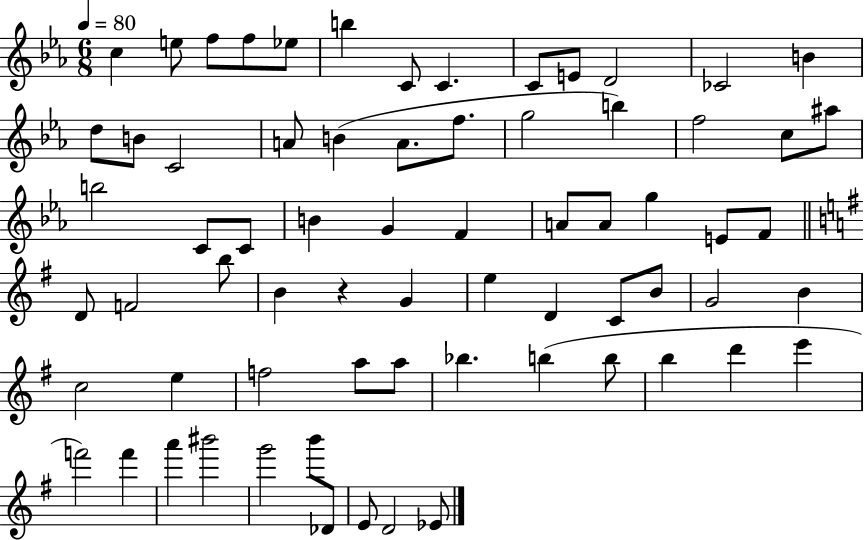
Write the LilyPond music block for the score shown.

{
  \clef treble
  \numericTimeSignature
  \time 6/8
  \key ees \major
  \tempo 4 = 80
  c''4 e''8 f''8 f''8 ees''8 | b''4 c'8 c'4. | c'8 e'8 d'2 | ces'2 b'4 | \break d''8 b'8 c'2 | a'8 b'4( a'8. f''8. | g''2 b''4) | f''2 c''8 ais''8 | \break b''2 c'8 c'8 | b'4 g'4 f'4 | a'8 a'8 g''4 e'8 f'8 | \bar "||" \break \key g \major d'8 f'2 b''8 | b'4 r4 g'4 | e''4 d'4 c'8 b'8 | g'2 b'4 | \break c''2 e''4 | f''2 a''8 a''8 | bes''4. b''4( b''8 | b''4 d'''4 e'''4 | \break f'''2) f'''4 | a'''4 bis'''2 | g'''2 b'''8 des'8 | e'8 d'2 ees'8 | \break \bar "|."
}